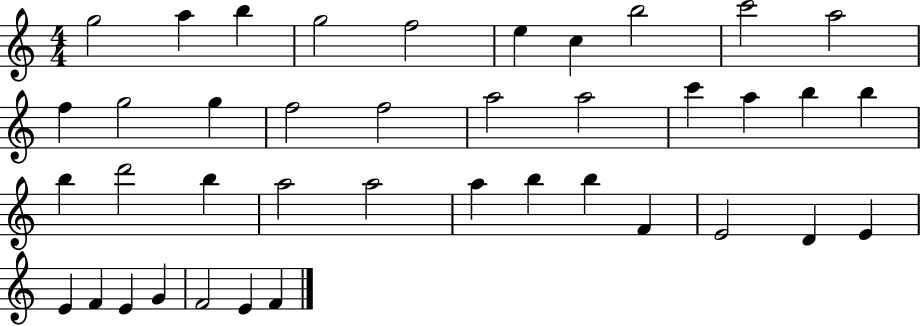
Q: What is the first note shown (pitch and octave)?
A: G5